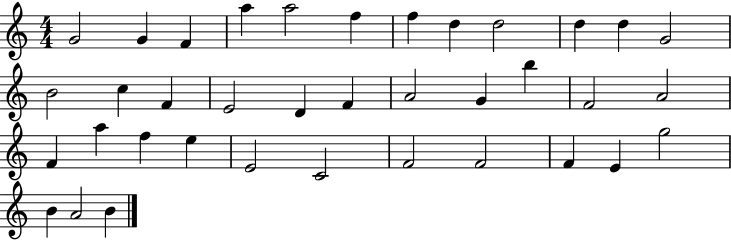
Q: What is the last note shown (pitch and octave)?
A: B4